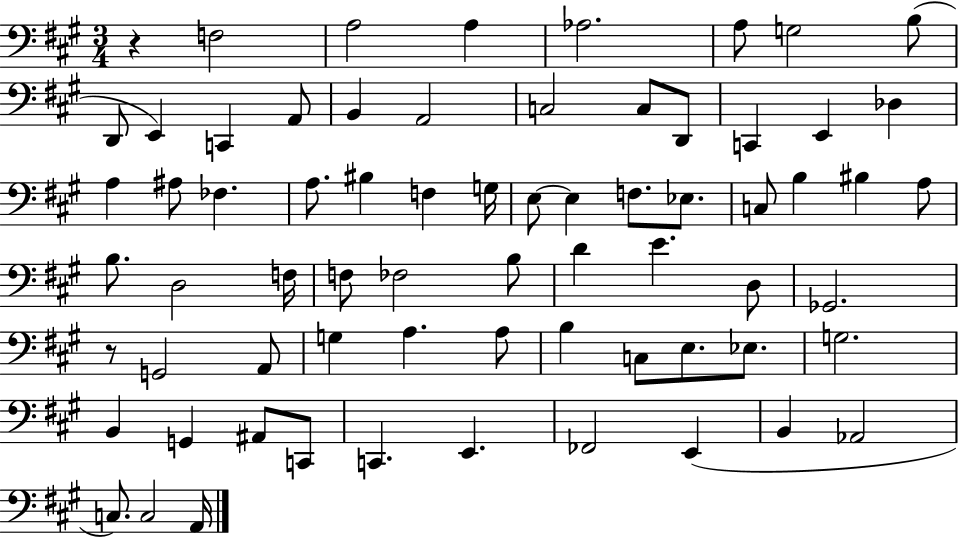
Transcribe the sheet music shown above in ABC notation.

X:1
T:
M:3/4
L:1/8
K:A clef=bass
z2 =F,4 | A,4 A,2 | _A,6 | A, =G,4 (B, |
D,, E,,2) =C,,2 A,, | B,,2 A,,4 | =C,4 =C, D,, | =C,,2 E,,2 _D,2 |
A,2 ^A, _F,3 | A,3/2 ^B,2 =F,2 =G,/2 | E,- E,2 =F,3/2 _E,3/2 | =C, B,2 ^B,2 A, |
B,3/2 D,4 =F,/2 | =F, _F,4 B, | D2 E3 D, | _G,,6 |
z =G,,4 A,, | =G,2 A,3 A, | B,2 =C, E,3/2 _E,3/2 | =G,6 |
B,,2 =G,,2 ^A,, =C,, | =C,,3 E,,3 | _F,,4 (E,,2 | B,,2 _A,,4 |
=C,3/2) =C,4 A,,/2 |]